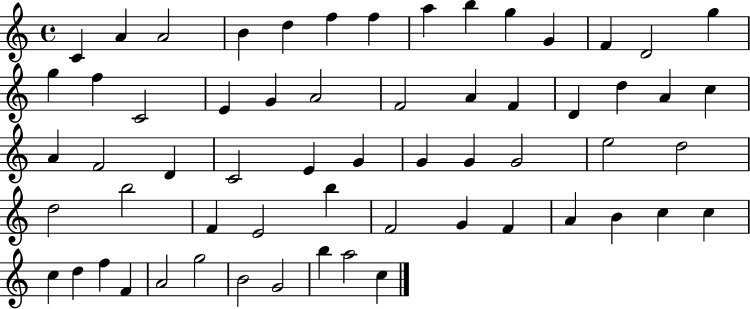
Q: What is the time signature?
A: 4/4